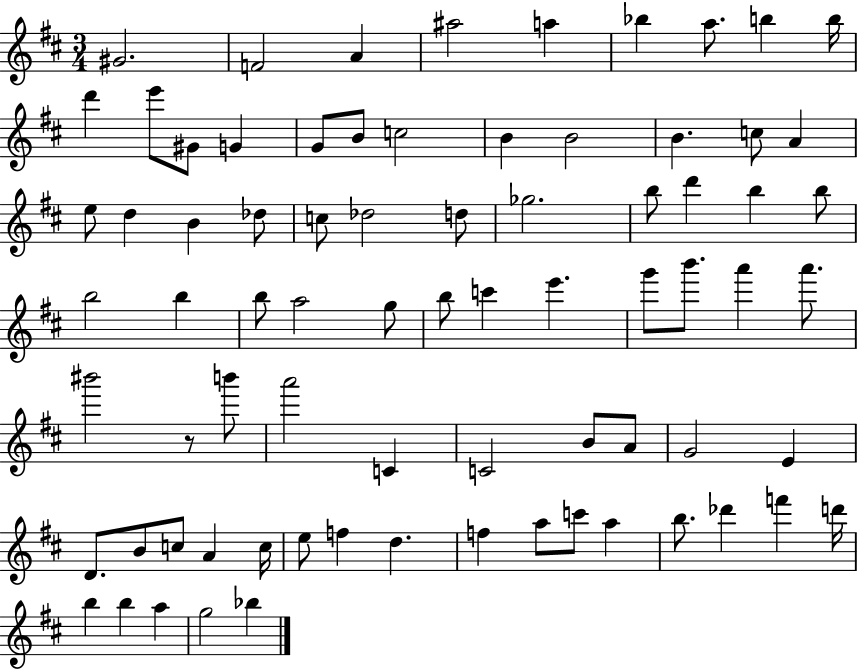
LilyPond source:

{
  \clef treble
  \numericTimeSignature
  \time 3/4
  \key d \major
  gis'2. | f'2 a'4 | ais''2 a''4 | bes''4 a''8. b''4 b''16 | \break d'''4 e'''8 gis'8 g'4 | g'8 b'8 c''2 | b'4 b'2 | b'4. c''8 a'4 | \break e''8 d''4 b'4 des''8 | c''8 des''2 d''8 | ges''2. | b''8 d'''4 b''4 b''8 | \break b''2 b''4 | b''8 a''2 g''8 | b''8 c'''4 e'''4. | g'''8 b'''8. a'''4 a'''8. | \break bis'''2 r8 b'''8 | a'''2 c'4 | c'2 b'8 a'8 | g'2 e'4 | \break d'8. b'8 c''8 a'4 c''16 | e''8 f''4 d''4. | f''4 a''8 c'''8 a''4 | b''8. des'''4 f'''4 d'''16 | \break b''4 b''4 a''4 | g''2 bes''4 | \bar "|."
}